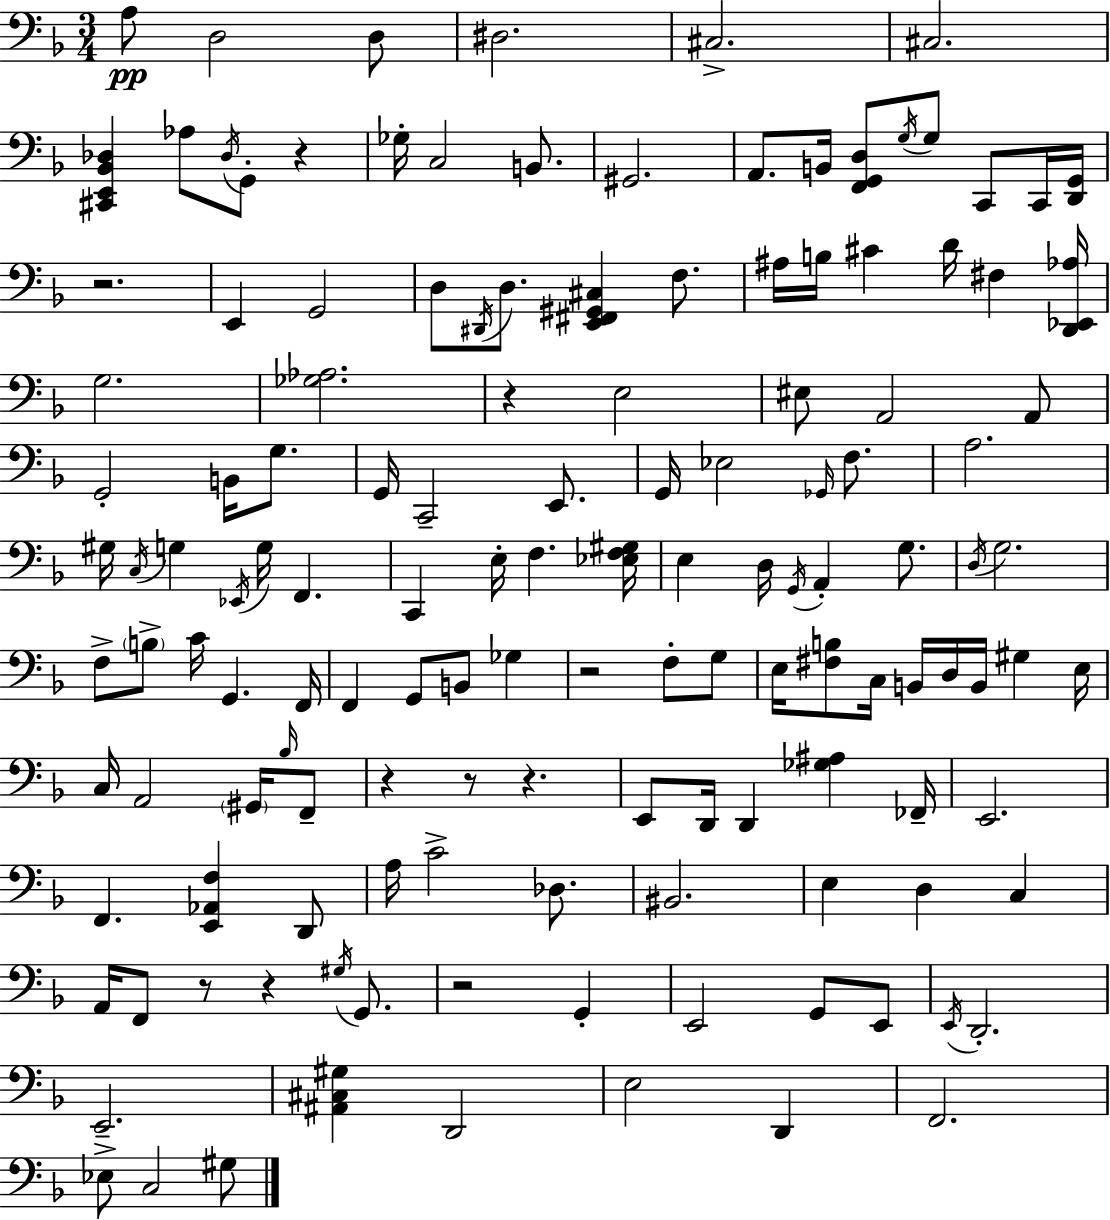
X:1
T:
M:3/4
L:1/8
K:F clef=bass
!pp!A, D,4 D, | ^D,6 | !accent!^C,6 | ^C,6 |
[^C,,E,,B,,_D,]2 _A, {/_D,/2} .G,, z2 | ._G,/2 C,4 =B,,3/2 | ^G,,6 | A,,3/2 =B,,/2 [F,,G,,D,] {/G,/2} G, C,, C,,/2 [D,,G,,]/2 |
z6 | E,,2 G,,4 | D, {/^D,,/2} =D,3/2 [E,,^F,,^G,,^C,]2 =F,3/2 | ^A,/2 =B,/2 ^C2 D/2 ^F,2 [D,,_E,,_A,]/2 |
G,6 | [_G,_A,]6 | z2 E,4 | ^E, A,,4 A,, |
.G,,4 =B,,/2 G,3/2 | G,,/2 !tenuto!C,,4 E,,3/2 | G,,/2 _E,4 {_G,,/2} F,3/2 | A,6 |
^G,/2 {/C,/2} =G,2 {/_E,,/2} =G,/2 F,,3 | C,,2 .E,/2 F,3 [_E,F,^G,]/2 | E,2 D,/2 {/G,,/2} .A,,2 G,3/2 | {/D,/2} G,6 |
!accent!F, !accent!=B, C/2 G,,3 F,,/2 | F,,2 G,, =B,, _G,2 | z4 .F, G, | E,/2 [^F,=B,] C,/2 =B,,/2 D,/2 =B,,/2 ^G,2 E,/2 |
C,/2 A,,4 ^G,,/2 {B,/2} !tenuto!F,, | z2 z z3 | E,, D,,/2 D,,2 [_G,^A,]2 !tenuto!_F,,/2 | E,,6 |
F,,3 [E,,_A,,F,]2 D,, | A,/2 !accent!C4 _D,3/2 | ^B,,6 | E,2 D,2 C,2 |
A,,/2 F,, z z2 {/^G,/2} =G,,3/2 | z4 .G,,2 | E,,4 G,, E,, | {/E,,/2} .D,,6 |
!tenuto!E,,6 | [^A,,^C,^G,]2 D,,4 | E,4 D,,2 | F,,6 |
!accent!_E, C,4 ^G, |]